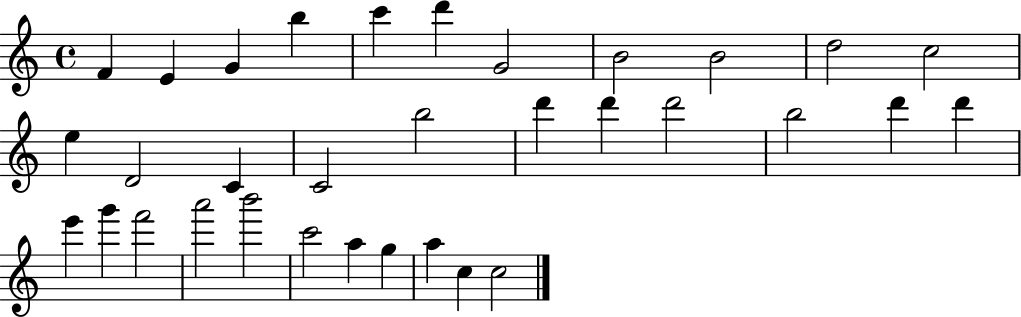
F4/q E4/q G4/q B5/q C6/q D6/q G4/h B4/h B4/h D5/h C5/h E5/q D4/h C4/q C4/h B5/h D6/q D6/q D6/h B5/h D6/q D6/q E6/q G6/q F6/h A6/h B6/h C6/h A5/q G5/q A5/q C5/q C5/h